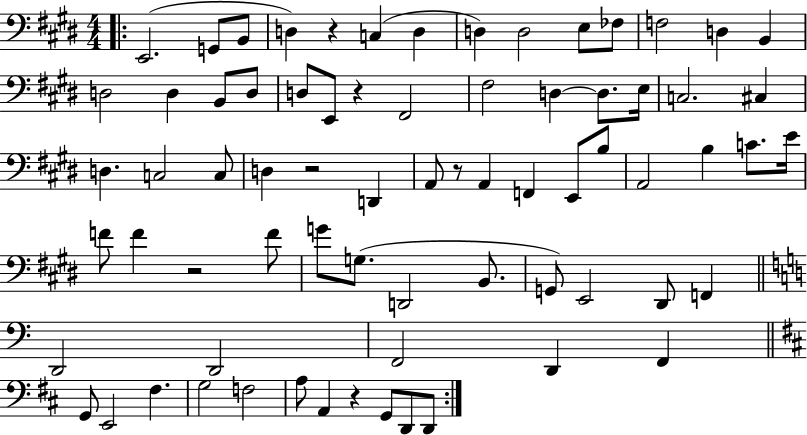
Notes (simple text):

E2/h. G2/e B2/e D3/q R/q C3/q D3/q D3/q D3/h E3/e Fb3/e F3/h D3/q B2/q D3/h D3/q B2/e D3/e D3/e E2/e R/q F#2/h F#3/h D3/q D3/e. E3/s C3/h. C#3/q D3/q. C3/h C3/e D3/q R/h D2/q A2/e R/e A2/q F2/q E2/e B3/e A2/h B3/q C4/e. E4/s F4/e F4/q R/h F4/e G4/e G3/e. D2/h B2/e. G2/e E2/h D#2/e F2/q D2/h D2/h F2/h D2/q F2/q G2/e E2/h F#3/q. G3/h F3/h A3/e A2/q R/q G2/e D2/e D2/e